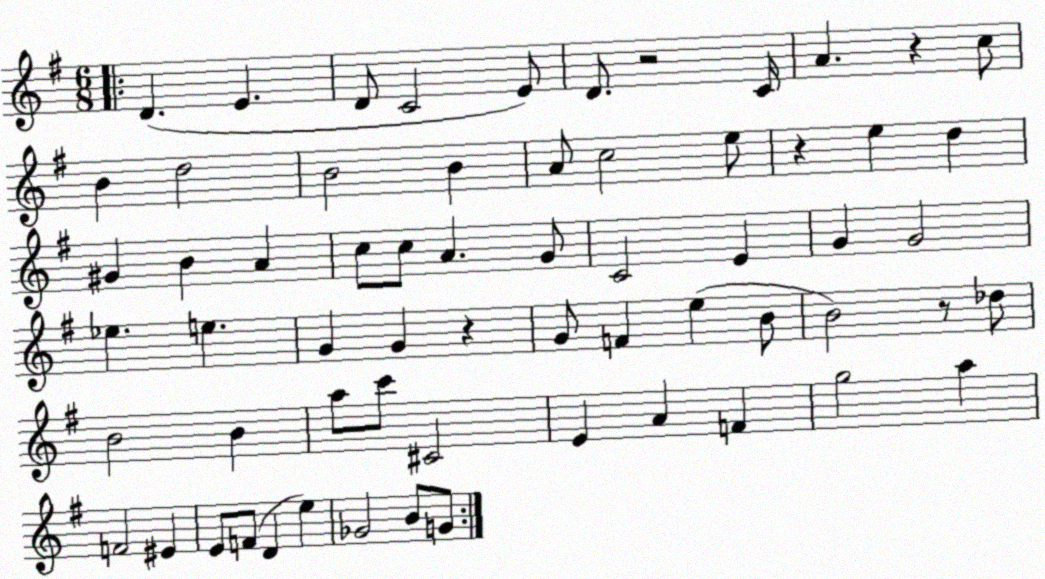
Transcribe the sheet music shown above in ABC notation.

X:1
T:
M:6/8
L:1/8
K:G
|: (D3 E3 | D C4 E) | D3/2 z4 C/2 | A3 z2 c |
B2 d4 | B4 B2 | A c4 e | z2 e2 d2 |
^G2 B2 A2 | c c A3 G | C4 E2 | G2 G4 |
_e3 =e3 | G2 G2 z2 | G =F2 (e2 B | B4) z _d |
B4 B2 | a c' ^C4 | E2 A2 =F2 | g4 a2 |
=F4 ^E2 | E (=F D2 e2) | _G4 B =G :|